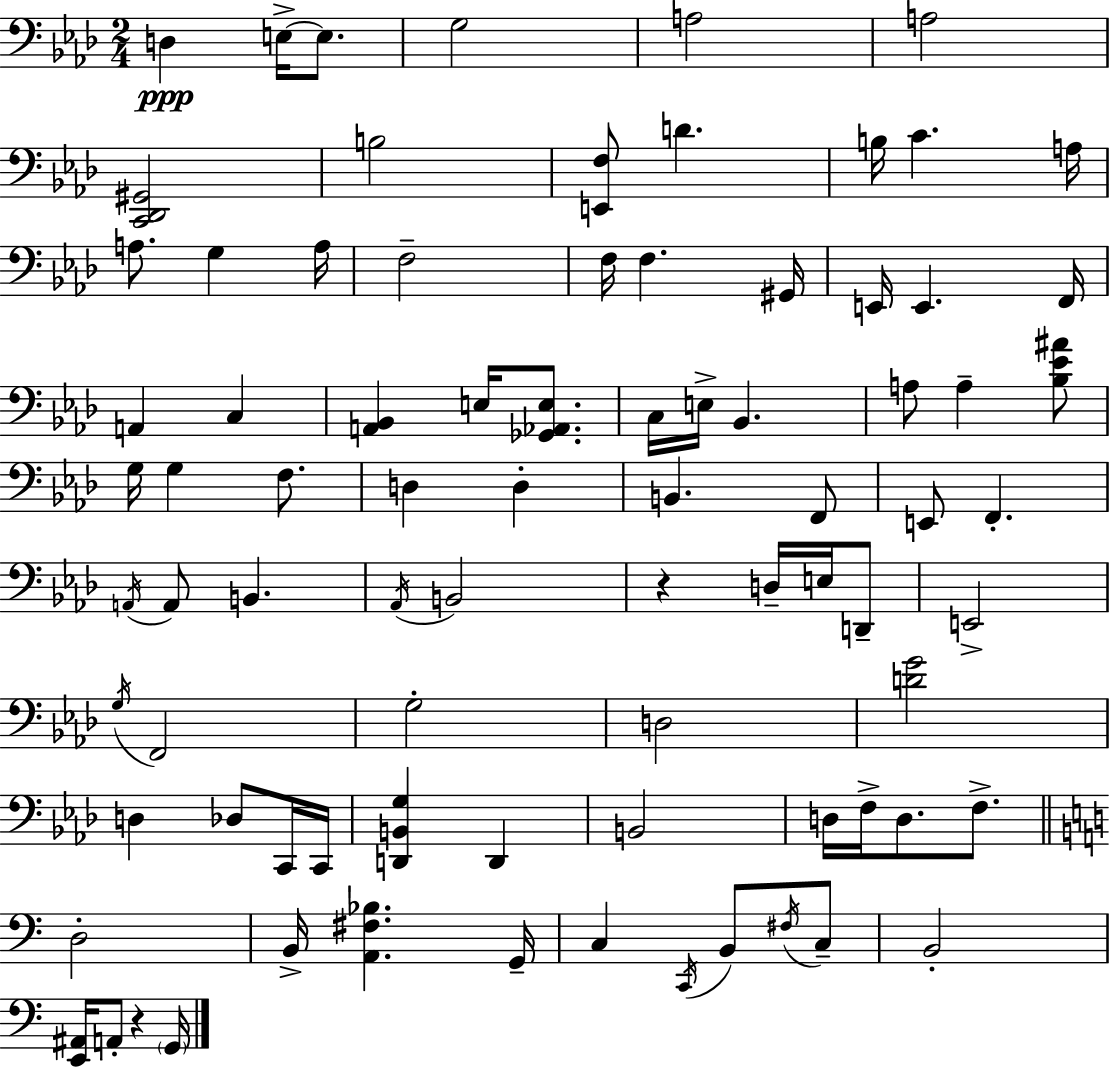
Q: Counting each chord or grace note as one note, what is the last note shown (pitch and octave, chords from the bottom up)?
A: G2